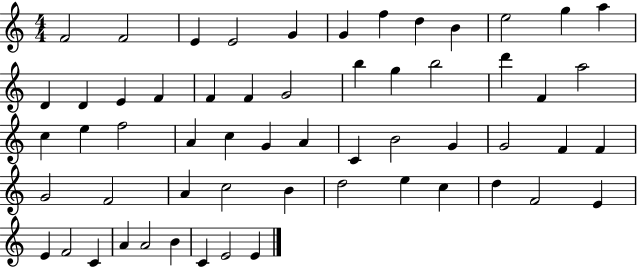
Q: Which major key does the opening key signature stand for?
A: C major